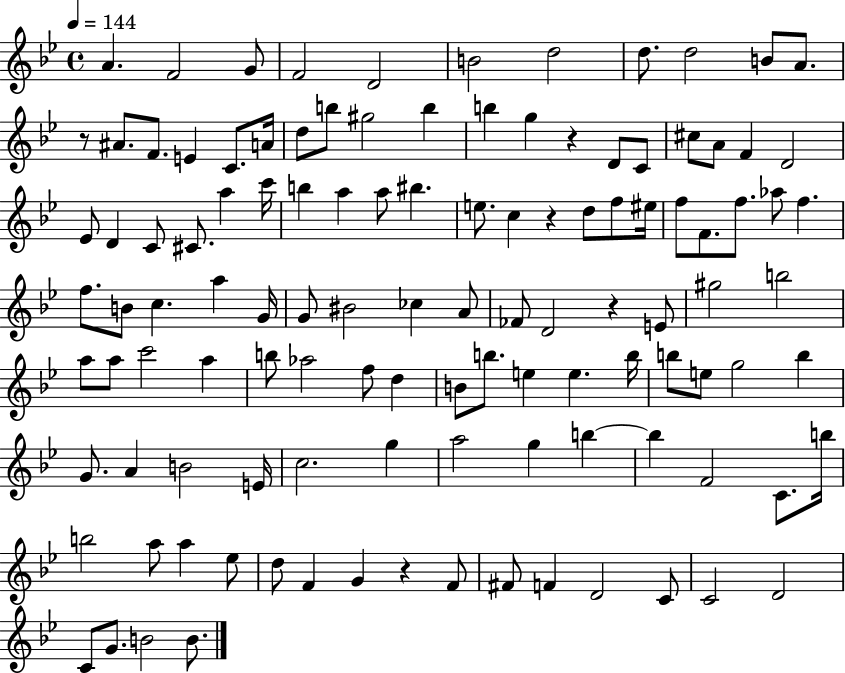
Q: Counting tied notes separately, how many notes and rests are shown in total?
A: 115